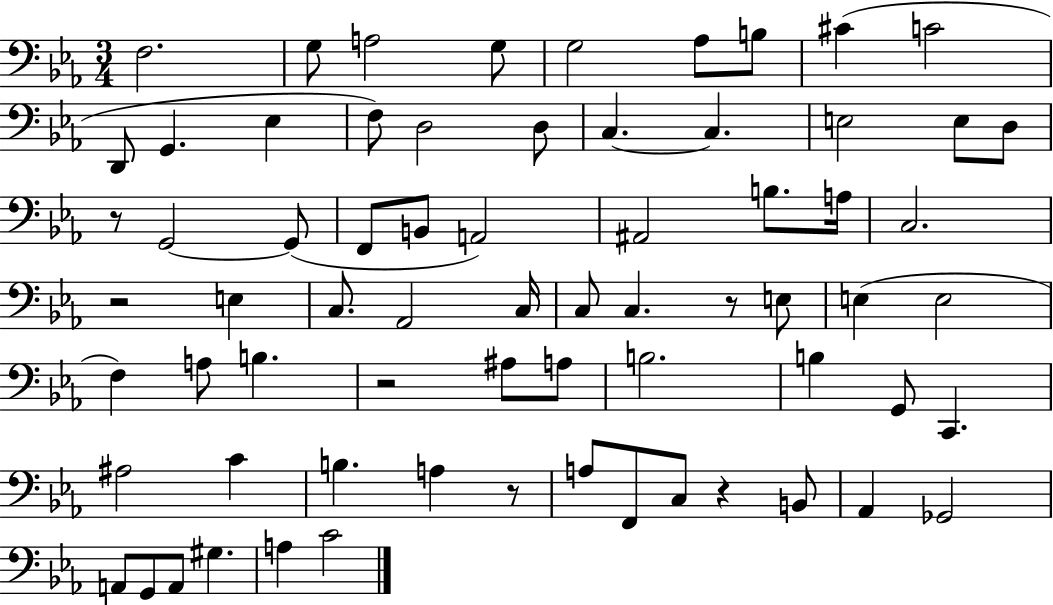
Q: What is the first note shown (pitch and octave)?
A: F3